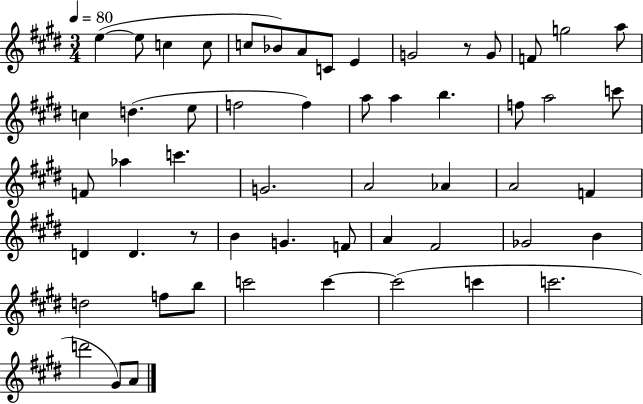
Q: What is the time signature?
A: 3/4